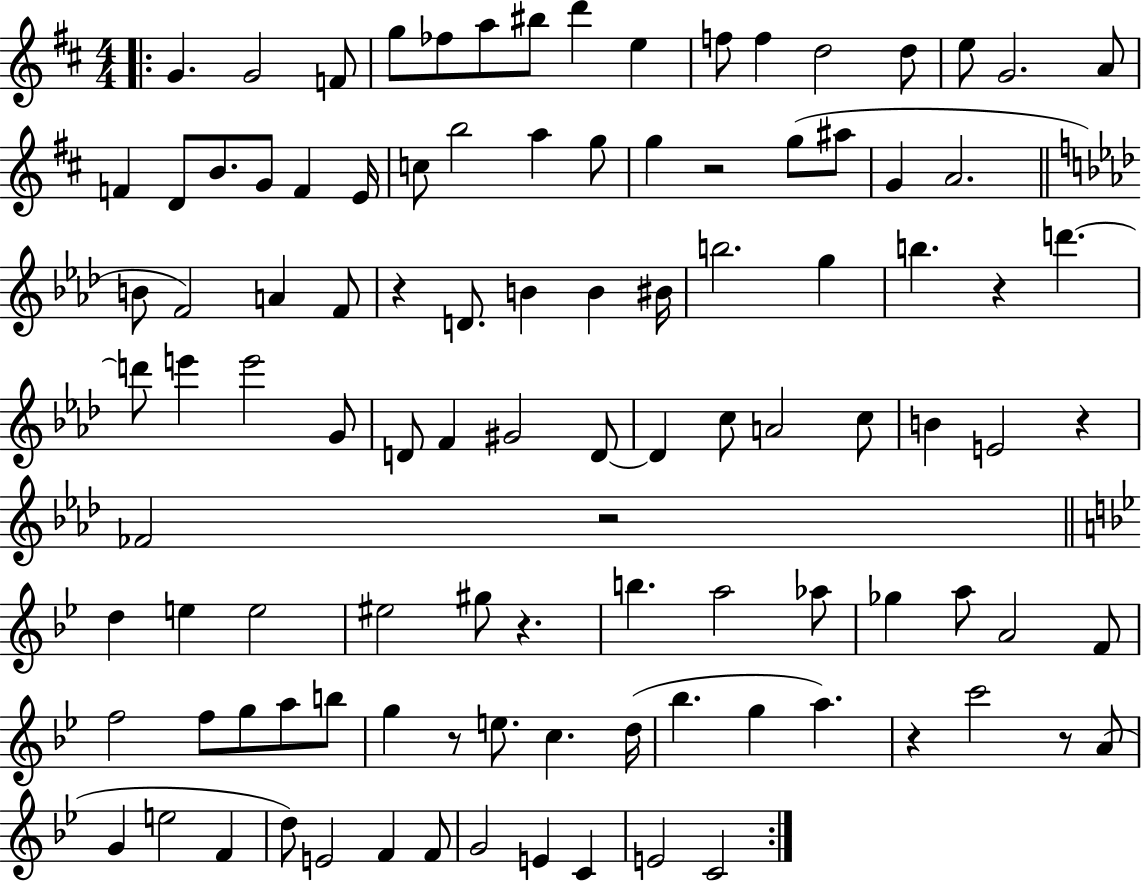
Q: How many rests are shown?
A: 9